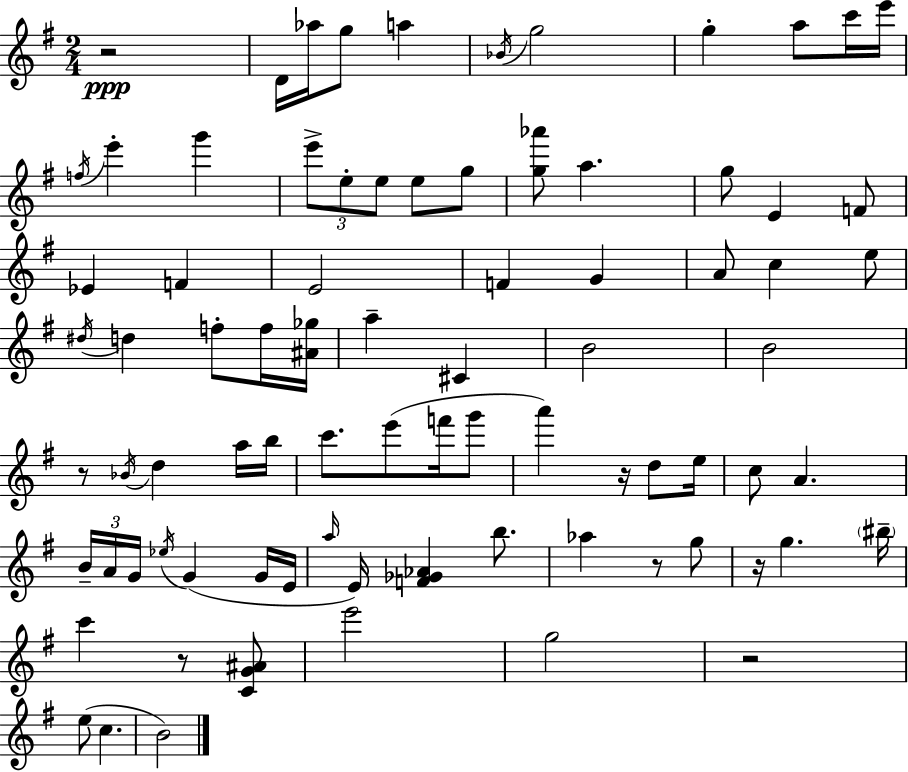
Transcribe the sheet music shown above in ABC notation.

X:1
T:
M:2/4
L:1/8
K:Em
!ppp!z4 | D/2 _a/2 g =a2 | {/_B/2} g4 | .g2 a c'/2 e'/2 |
{/=f/2} .e'2 g'2 | (3!accent!e' .e e e g | [g_a'] =a3 | g E2 =F |
_E2 =F2 | E4 | =F2 G2 | A c2 e |
{/^d/2} =d2 .=f =f/2 [^A_g]/2 | !tenuto!a2 ^C2 | B4 | B4 |
z {/_B/2} d2 a/2 =b/2 | c'3/2 (e' =f'/2 g' | a'2) z/2 d e/2 | c A3 |
(3!tenuto!B/2 A/2 G/2 {/_e/2} (G2 G/2 =E/2 | {a/2} E/2) [=F_G_A]2 b3/2 | _a2 z g | z/2 g3 !tenuto!^b/2 |
c'2 z [CG^A] | e'4 | g4 | z4 |
(e c3 | B4) |]